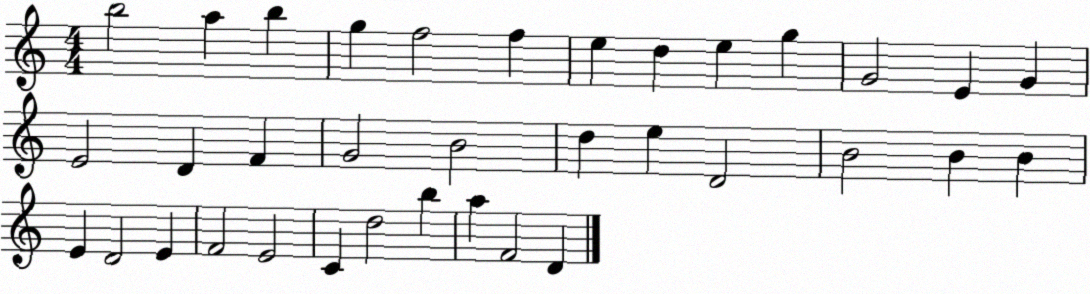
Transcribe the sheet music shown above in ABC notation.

X:1
T:
M:4/4
L:1/8
K:C
b4 a2 b2 | g2 f4 f2 | e2 d2 e2 g2 | G4 E2 G2 |
E4 D2 F2 | G4 B4 | d2 e2 D4 | B4 B2 B2 |
E2 D4 E2 | F4 E4 | C2 d4 b2 | a2 F4 D2 |]